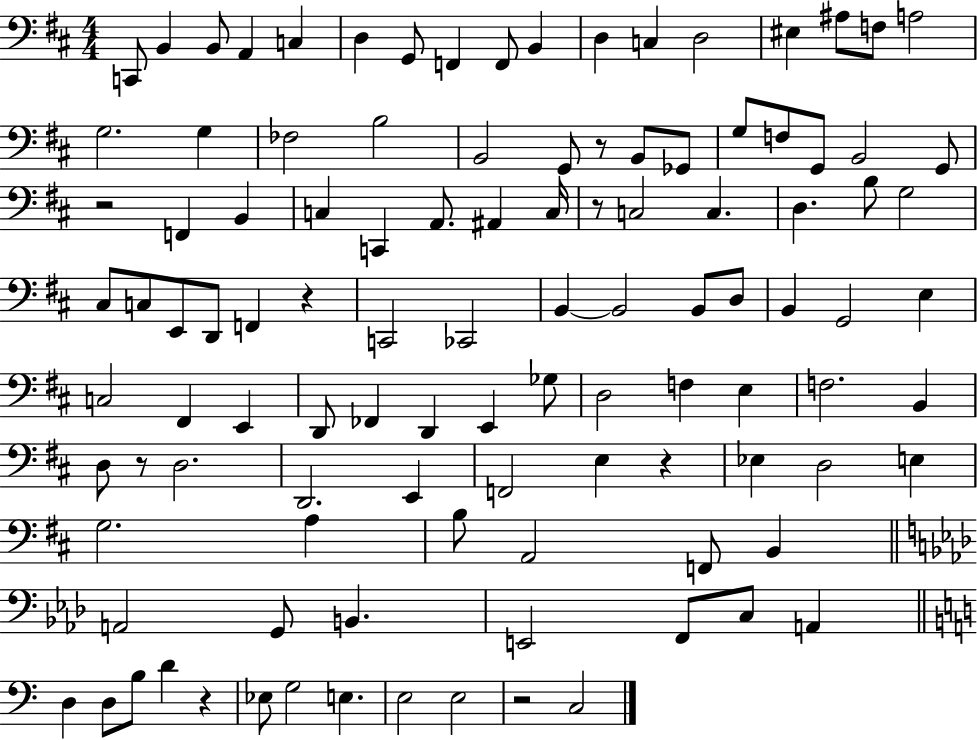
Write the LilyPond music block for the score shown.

{
  \clef bass
  \numericTimeSignature
  \time 4/4
  \key d \major
  c,8 b,4 b,8 a,4 c4 | d4 g,8 f,4 f,8 b,4 | d4 c4 d2 | eis4 ais8 f8 a2 | \break g2. g4 | fes2 b2 | b,2 g,8 r8 b,8 ges,8 | g8 f8 g,8 b,2 g,8 | \break r2 f,4 b,4 | c4 c,4 a,8. ais,4 c16 | r8 c2 c4. | d4. b8 g2 | \break cis8 c8 e,8 d,8 f,4 r4 | c,2 ces,2 | b,4~ b,2 b,8 d8 | b,4 g,2 e4 | \break c2 fis,4 e,4 | d,8 fes,4 d,4 e,4 ges8 | d2 f4 e4 | f2. b,4 | \break d8 r8 d2. | d,2. e,4 | f,2 e4 r4 | ees4 d2 e4 | \break g2. a4 | b8 a,2 f,8 b,4 | \bar "||" \break \key aes \major a,2 g,8 b,4. | e,2 f,8 c8 a,4 | \bar "||" \break \key c \major d4 d8 b8 d'4 r4 | ees8 g2 e4. | e2 e2 | r2 c2 | \break \bar "|."
}